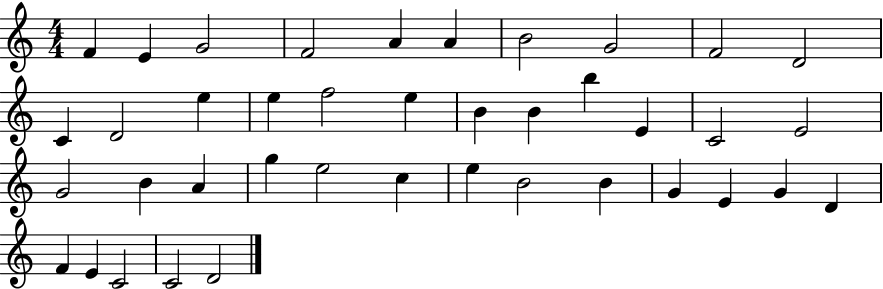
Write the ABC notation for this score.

X:1
T:
M:4/4
L:1/8
K:C
F2 E2 G4 | F4 A2 A2 | B4 G4 | F4 D4 |
C2 D4 e2 | e2 f4 e2 | B2 B2 b2 E2 | C4 E4 |
G4 B2 A2 | g2 e4 c2 | e2 B4 B2 | G2 E2 G2 D2 |
F2 E2 C4 | C4 D4 |]